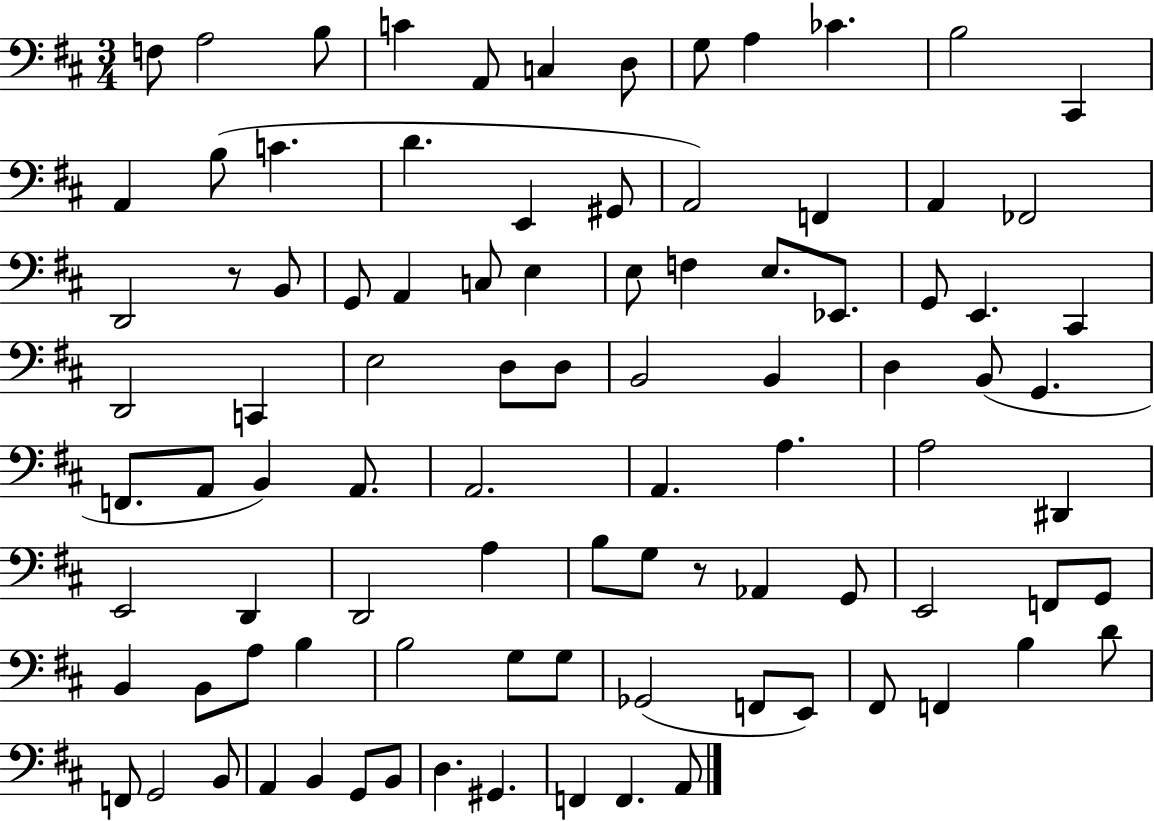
{
  \clef bass
  \numericTimeSignature
  \time 3/4
  \key d \major
  f8 a2 b8 | c'4 a,8 c4 d8 | g8 a4 ces'4. | b2 cis,4 | \break a,4 b8( c'4. | d'4. e,4 gis,8 | a,2) f,4 | a,4 fes,2 | \break d,2 r8 b,8 | g,8 a,4 c8 e4 | e8 f4 e8. ees,8. | g,8 e,4. cis,4 | \break d,2 c,4 | e2 d8 d8 | b,2 b,4 | d4 b,8( g,4. | \break f,8. a,8 b,4) a,8. | a,2. | a,4. a4. | a2 dis,4 | \break e,2 d,4 | d,2 a4 | b8 g8 r8 aes,4 g,8 | e,2 f,8 g,8 | \break b,4 b,8 a8 b4 | b2 g8 g8 | ges,2( f,8 e,8) | fis,8 f,4 b4 d'8 | \break f,8 g,2 b,8 | a,4 b,4 g,8 b,8 | d4. gis,4. | f,4 f,4. a,8 | \break \bar "|."
}